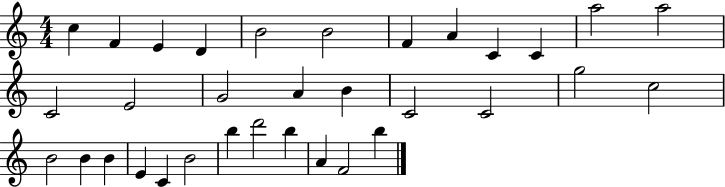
X:1
T:
M:4/4
L:1/8
K:C
c2 F2 E2 D2 | B4 B4 | F2 A2 C2 C2 | a4 a4 |
C4 E4 | G4 A2 B2 | C4 C4 | g4 c4 |
B4 B2 B2 | E2 C2 B4 | b2 d'4 b2 | A2 F4 b2 |]